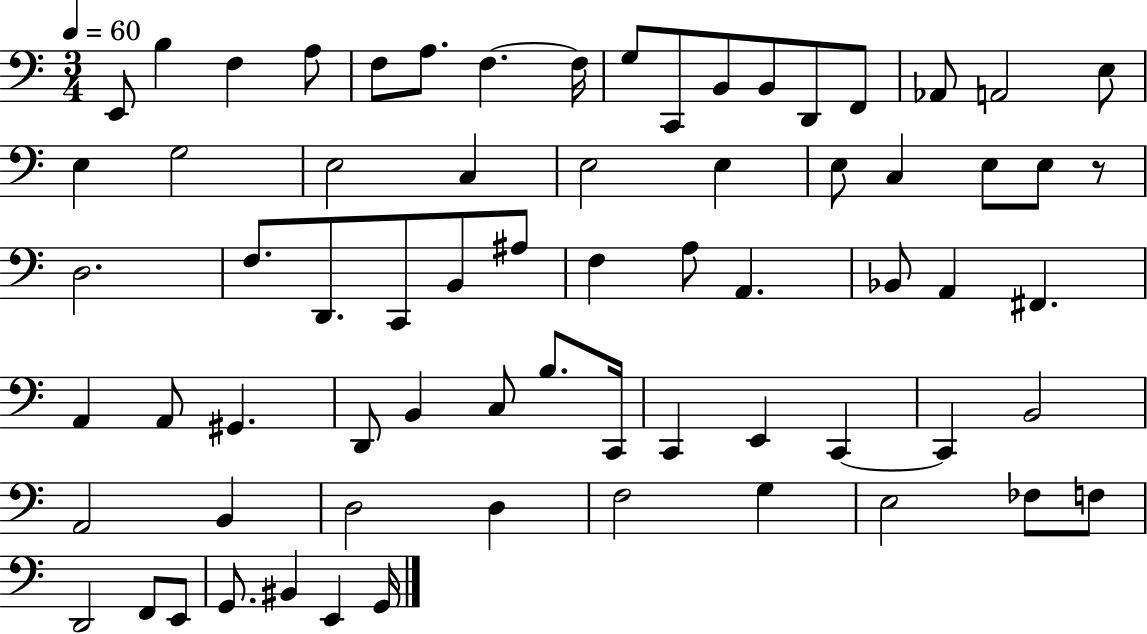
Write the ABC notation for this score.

X:1
T:
M:3/4
L:1/8
Q:1/4=60
K:C clef=bass
E,, B,2 F,2 A, | F, A,3/2 F,3- F,/2 | G, C,, B,, B,, D,, F,, | _A,, =A,,4 E, |
E,2 G,4 | E,4 C,2 | E,4 E,2 | E, C,2 E, E, z |
D,6 | F,3/2 D,,3/2 C,, B,, ^A, | F,2 A, A,,3 | _B,, A,,2 ^F,,3 |
A,,2 A,, ^G,,3 | D,, B,,2 C, B,3/2 C,,/2 | C,,2 E,,2 C,,2- | C,,2 B,,4 |
A,,4 B,,2 | D,4 D,2 | F,4 G,2 | E,4 _F, =F, |
D,,4 F,, E,, | G,,3/2 ^B,,2 E,,2 G,,/2 |]